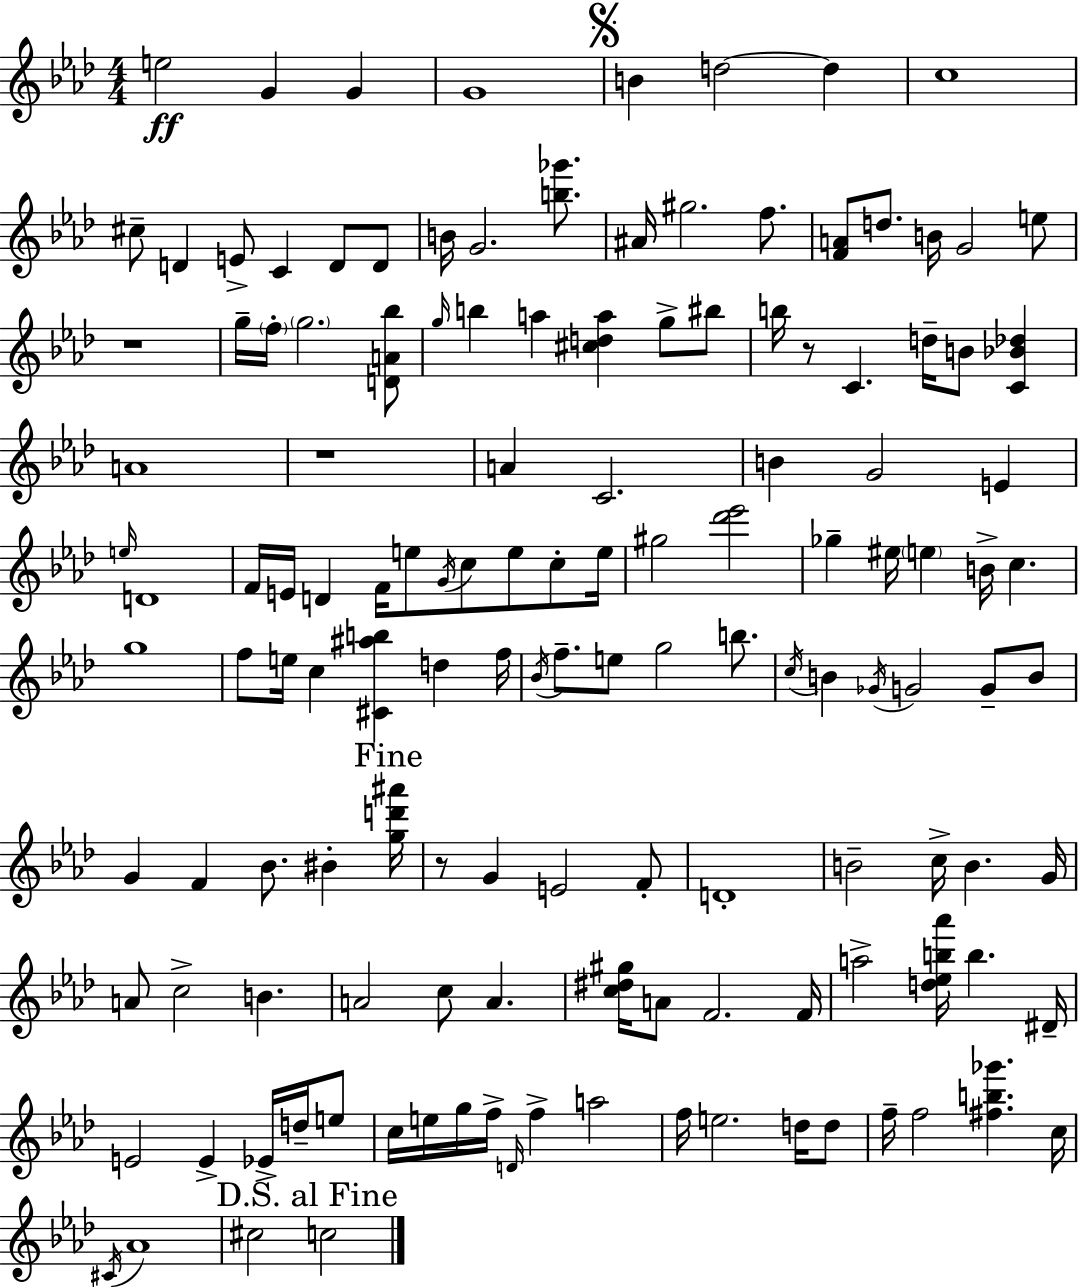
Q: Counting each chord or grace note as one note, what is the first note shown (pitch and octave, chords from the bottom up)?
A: E5